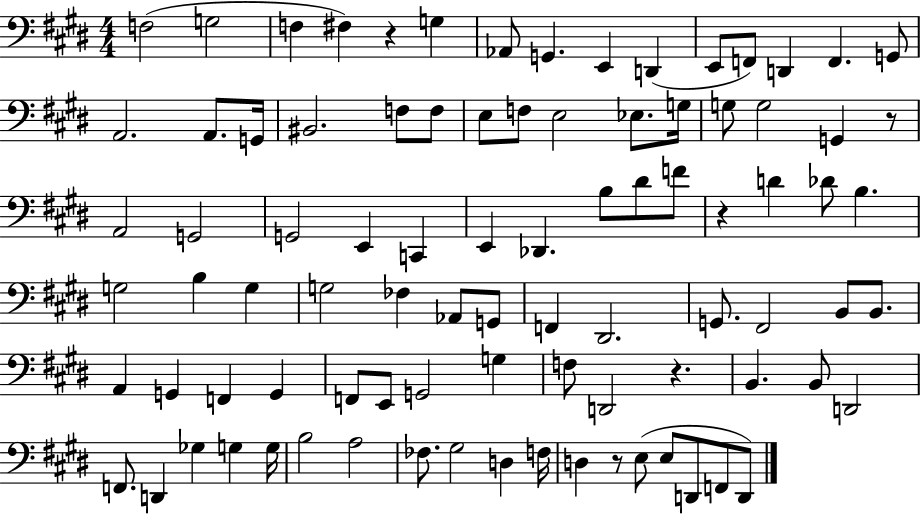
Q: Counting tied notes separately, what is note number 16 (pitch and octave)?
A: A2